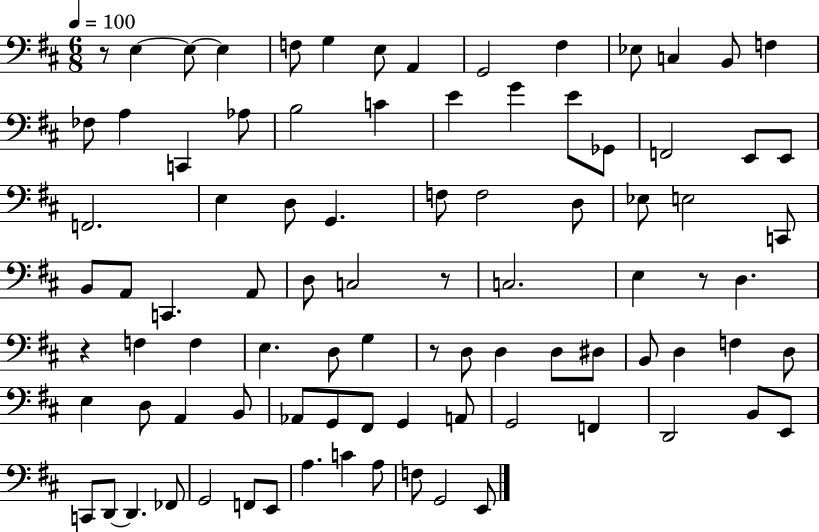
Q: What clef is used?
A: bass